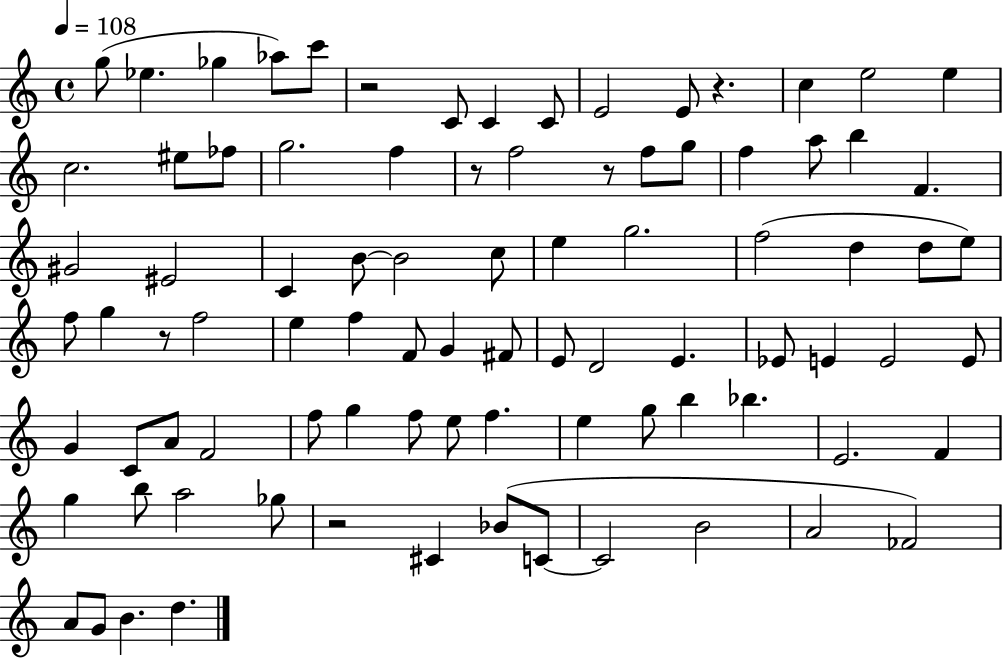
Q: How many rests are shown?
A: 6